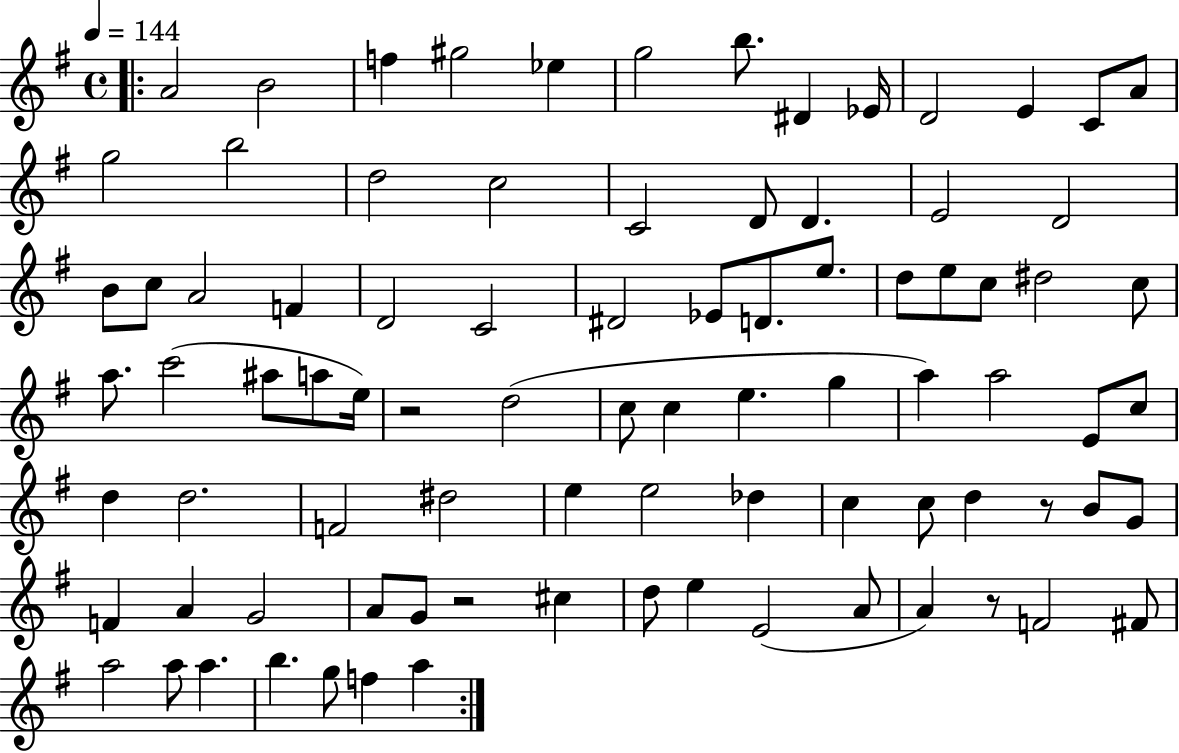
A4/h B4/h F5/q G#5/h Eb5/q G5/h B5/e. D#4/q Eb4/s D4/h E4/q C4/e A4/e G5/h B5/h D5/h C5/h C4/h D4/e D4/q. E4/h D4/h B4/e C5/e A4/h F4/q D4/h C4/h D#4/h Eb4/e D4/e. E5/e. D5/e E5/e C5/e D#5/h C5/e A5/e. C6/h A#5/e A5/e E5/s R/h D5/h C5/e C5/q E5/q. G5/q A5/q A5/h E4/e C5/e D5/q D5/h. F4/h D#5/h E5/q E5/h Db5/q C5/q C5/e D5/q R/e B4/e G4/e F4/q A4/q G4/h A4/e G4/e R/h C#5/q D5/e E5/q E4/h A4/e A4/q R/e F4/h F#4/e A5/h A5/e A5/q. B5/q. G5/e F5/q A5/q